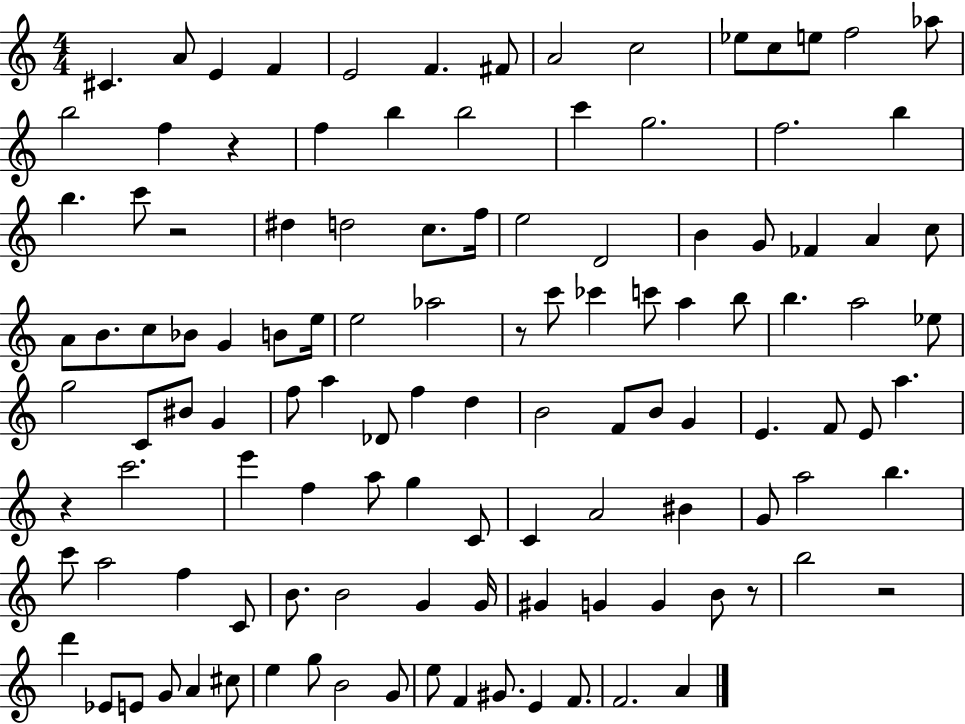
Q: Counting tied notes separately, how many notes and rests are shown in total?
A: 118